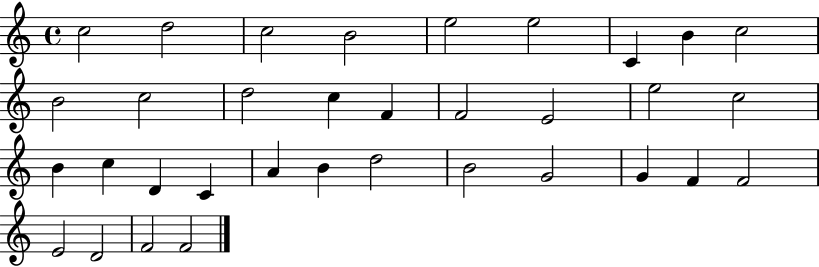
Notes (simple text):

C5/h D5/h C5/h B4/h E5/h E5/h C4/q B4/q C5/h B4/h C5/h D5/h C5/q F4/q F4/h E4/h E5/h C5/h B4/q C5/q D4/q C4/q A4/q B4/q D5/h B4/h G4/h G4/q F4/q F4/h E4/h D4/h F4/h F4/h